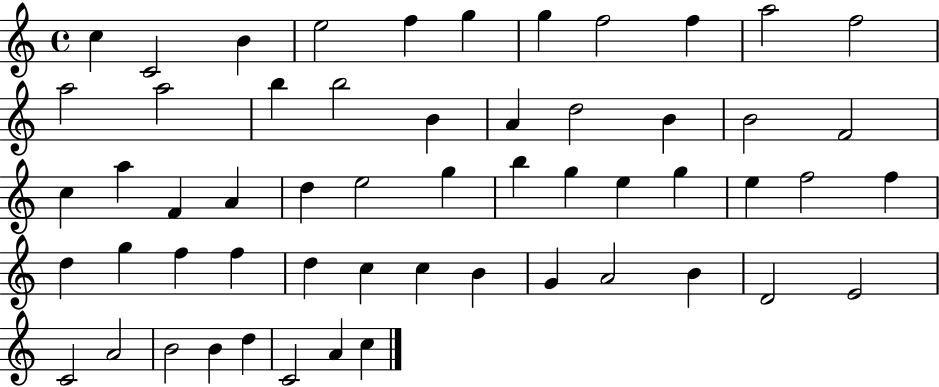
C5/q C4/h B4/q E5/h F5/q G5/q G5/q F5/h F5/q A5/h F5/h A5/h A5/h B5/q B5/h B4/q A4/q D5/h B4/q B4/h F4/h C5/q A5/q F4/q A4/q D5/q E5/h G5/q B5/q G5/q E5/q G5/q E5/q F5/h F5/q D5/q G5/q F5/q F5/q D5/q C5/q C5/q B4/q G4/q A4/h B4/q D4/h E4/h C4/h A4/h B4/h B4/q D5/q C4/h A4/q C5/q